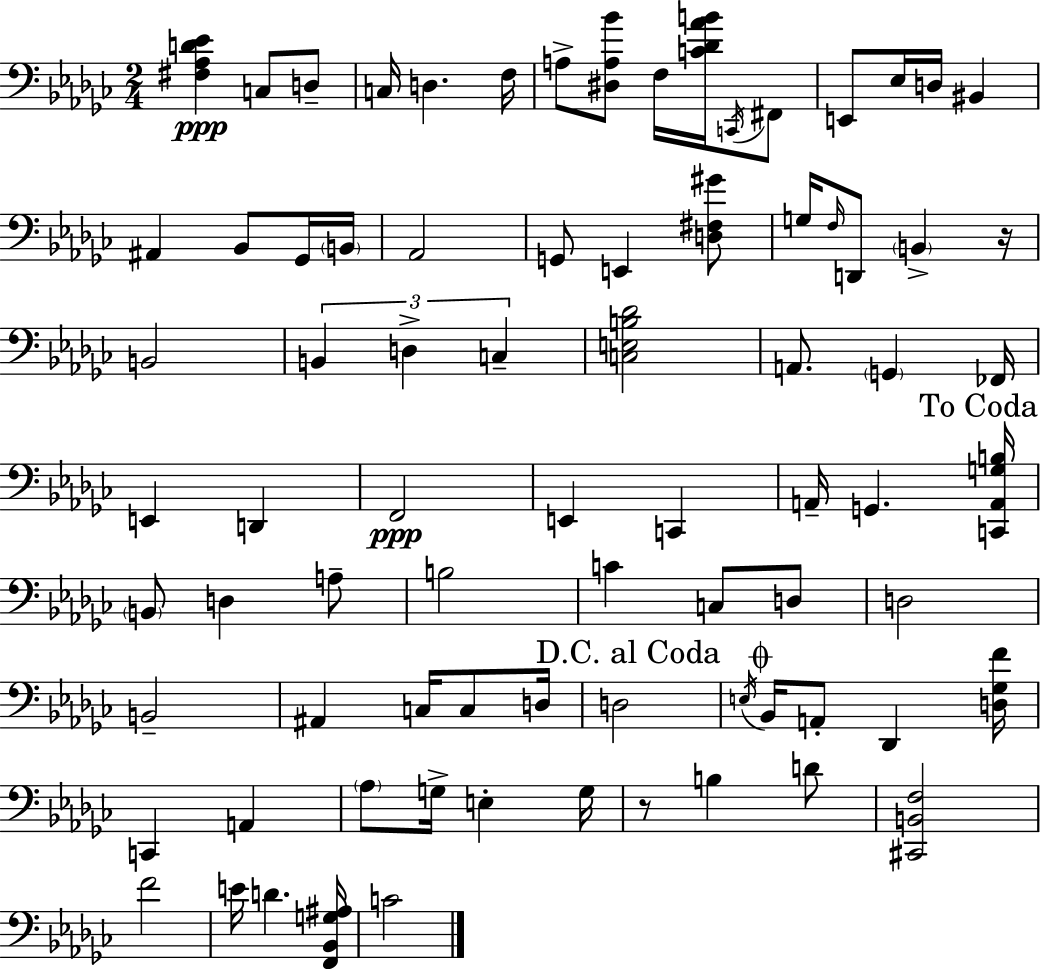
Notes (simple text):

[F#3,Ab3,D4,Eb4]/q C3/e D3/e C3/s D3/q. F3/s A3/e [D#3,A3,Bb4]/e F3/s [C4,Db4,Ab4,B4]/s {C2/s} F#2/e E2/e Eb3/s D3/s B#2/q A#2/q Bb2/e Gb2/s B2/s Ab2/h G2/e E2/q [D3,F#3,G#4]/e G3/s {F3/s} D2/e B2/q R/s B2/h 3(B2/q D3/q C3/q) [C3,E3,B3,Db4]/h A2/e. G2/q Fb2/s E2/q D2/q F2/h E2/q C2/q A2/s G2/q. [C2,A2,G3,B3]/s B2/e D3/q A3/e B3/h C4/q C3/e D3/e D3/h B2/h A#2/q C3/s C3/e D3/s D3/h {E3/s} Bb2/s A2/e Db2/q [D3,Gb3,F4]/s C2/q A2/q Ab3/e G3/s E3/q G3/s R/e B3/q D4/e [C#2,B2,F3]/h F4/h E4/s D4/q. [F2,Bb2,G3,A#3]/s C4/h